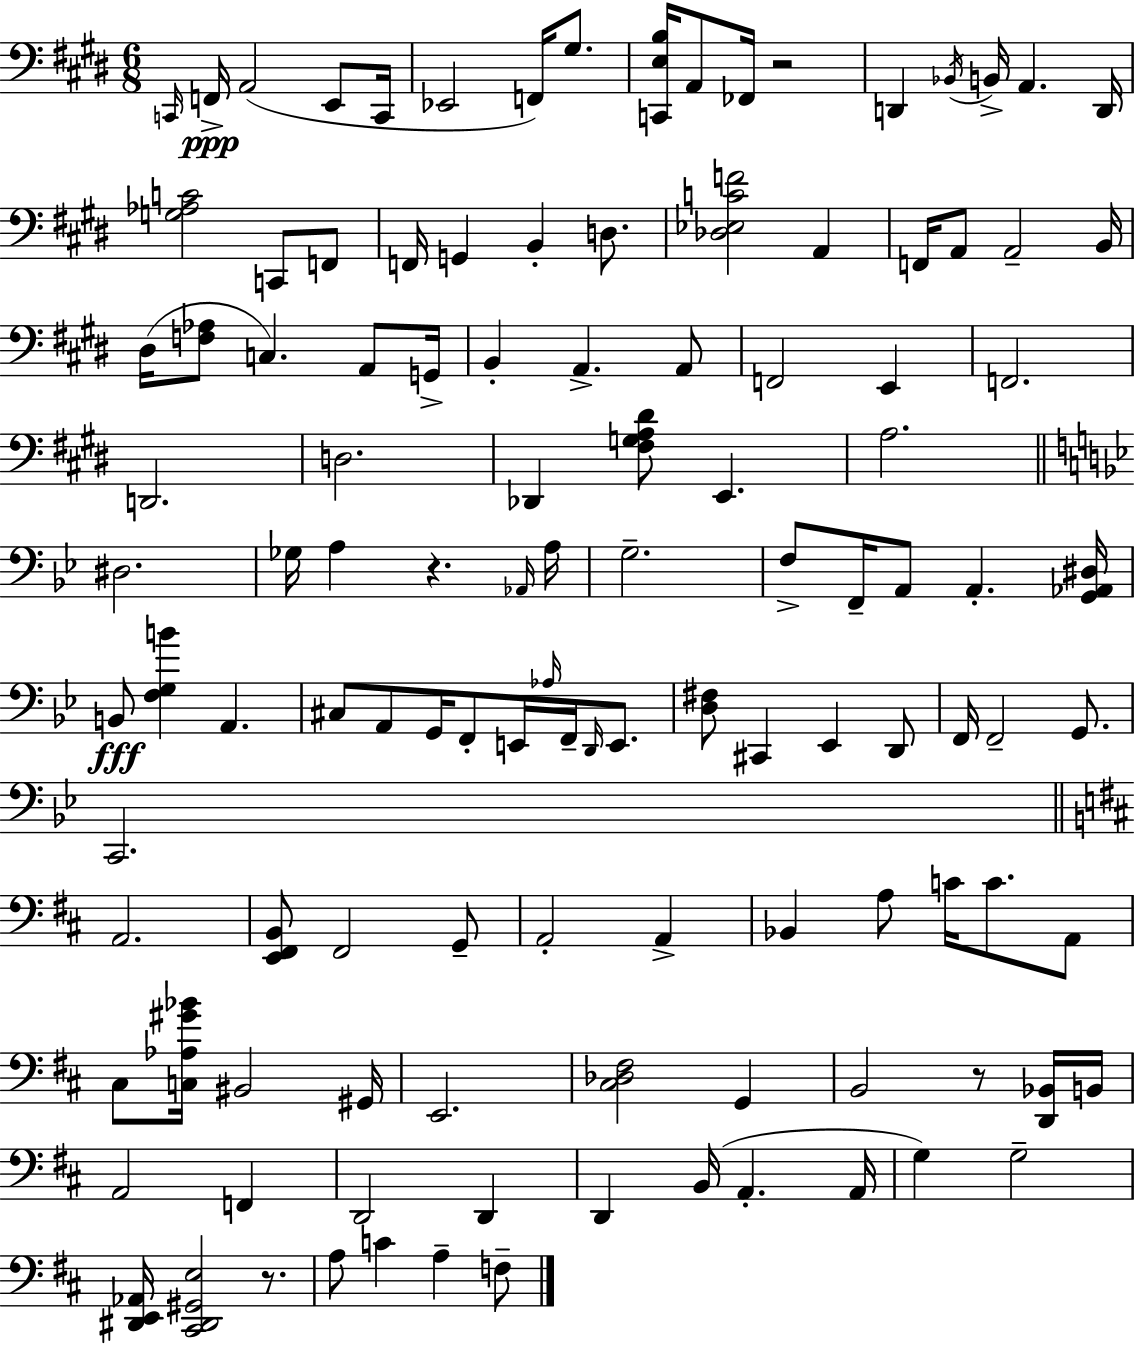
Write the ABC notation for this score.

X:1
T:
M:6/8
L:1/8
K:E clef=bass
{=C,,/2} !ppp!!accent!=F,,/2 (A,,4 E,, =C,,/2 | _E,,4 =F,,/2) G,3/2 | [=C,,E,B,]/2 A,, _F,,/2 z4 | =D,,2 {/_B,,/2} !accent!=B,,/2 A,,3 =D,,/2 |
[=G,_A,=C]4 =C,, =F,, | =F,,/2 =G,,2 .B,,2 =D,3/2 | [_D,_E,=C=F]4 A,,2 | =F,,/2 A,, !tenuto!A,,4 B,,/2 |
(D,/2 [=F,_A,] =C,3) =A,, !accent!=G,,/2 | .B,,2 !accent!A,,3 A,, | =F,,4 E,,2 | =F,,6 |
=D,,6 | =D,6 | _D,,2 [F,=G,A,^D] E,,3 | A,6 ||
K:Bb clef=bass
^D,6 | _G,/2 A,2 z3 {_A,,/2} =A,/2 | !tenuto!G,6 | !accent!F, !tenuto!F,,/2 A,, .A,,3 [G,,_A,,^D,]/2 |
!fff!=B,, [F,G,=B]2 A,,3 | ^C, A,, G,,/2 .F,, =E,,/2 {_A,/2} !tenuto!F,,/2 {D,,/2} =E,,3/2 | [D,^F,] ^C,,2 E,,2 D,, | F,,/2 !tenuto!F,,4 G,,3/2 |
C,,6 ||
K:D clef=bass
A,,6 | [E,,F,,B,,] F,,4 !tenuto!G,, | .A,,4 !accent!A,,2 | _B,,2 A, =C/2 =C3/2 A,, |
C, [=C,_A,^G_B]/2 ^B,,4 ^G,,/2 | E,,6 | [C,_D,F,]4 G,,2 | B,,4 z [D,,_B,,]/2 =B,,/2 |
A,,4 =F,,2 | D,,4 D,,2 | D,,2 (B,,/2 .A,,3 A,,/2 | G,2) !tenuto!G,4 |
[^D,,E,,_A,,]/2 [C,,^D,,^G,,E,]4 z3/2 | A, =C2 !tenuto!A,2 !tenuto!=F, |]